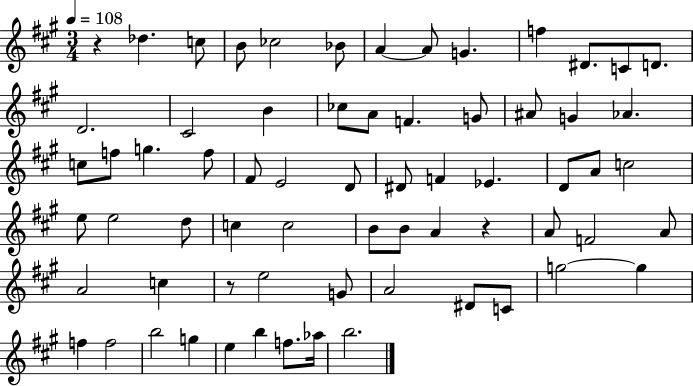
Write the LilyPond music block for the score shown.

{
  \clef treble
  \numericTimeSignature
  \time 3/4
  \key a \major
  \tempo 4 = 108
  r4 des''4. c''8 | b'8 ces''2 bes'8 | a'4~ a'8 g'4. | f''4 dis'8. c'8 d'8. | \break d'2. | cis'2 b'4 | ces''8 a'8 f'4. g'8 | ais'8 g'4 aes'4. | \break c''8 f''8 g''4. f''8 | fis'8 e'2 d'8 | dis'8 f'4 ees'4. | d'8 a'8 c''2 | \break e''8 e''2 d''8 | c''4 c''2 | b'8 b'8 a'4 r4 | a'8 f'2 a'8 | \break a'2 c''4 | r8 e''2 g'8 | a'2 dis'8 c'8 | g''2~ g''4 | \break f''4 f''2 | b''2 g''4 | e''4 b''4 f''8. aes''16 | b''2. | \break \bar "|."
}